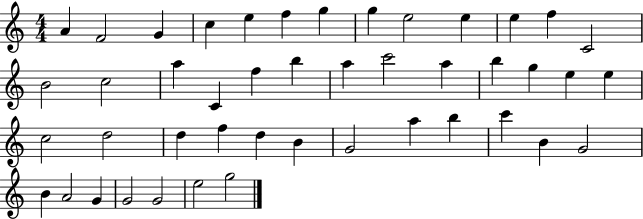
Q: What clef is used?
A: treble